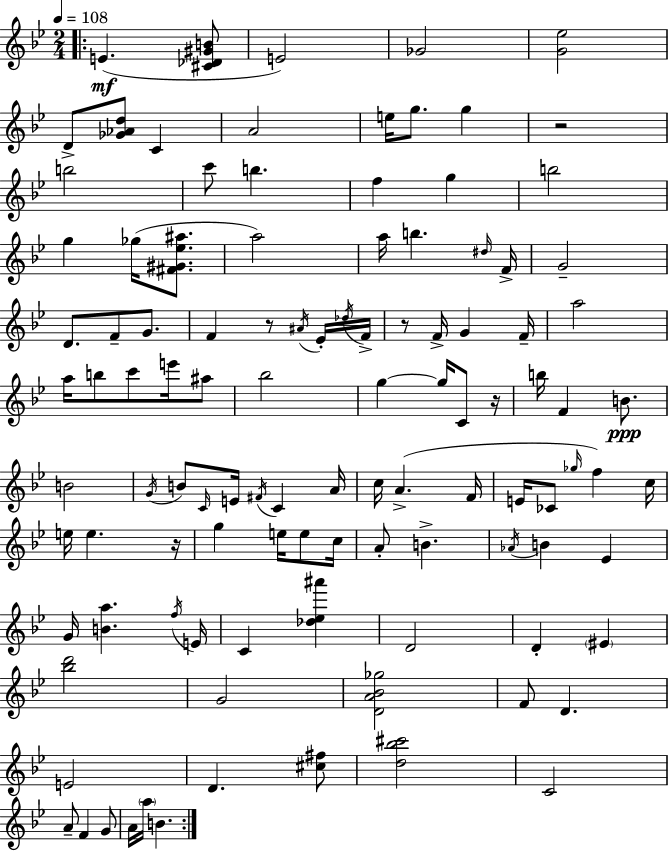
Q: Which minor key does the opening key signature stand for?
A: G minor